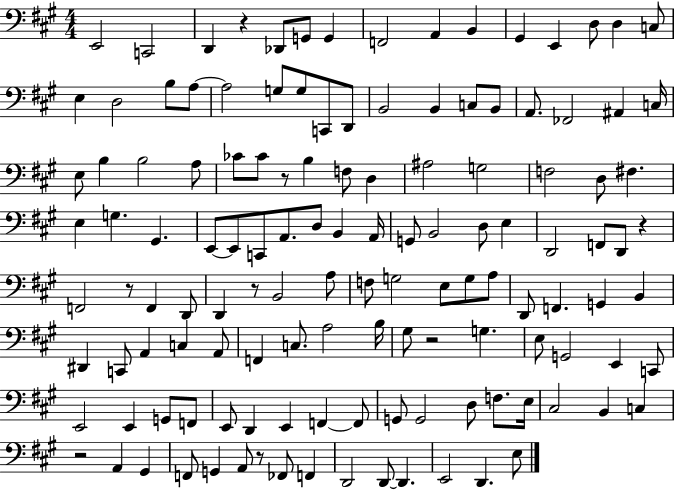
E2/h C2/h D2/q R/q Db2/e G2/e G2/q F2/h A2/q B2/q G#2/q E2/q D3/e D3/q C3/e E3/q D3/h B3/e A3/e A3/h G3/e G3/e C2/e D2/e B2/h B2/q C3/e B2/e A2/e. Fb2/h A#2/q C3/s E3/e B3/q B3/h A3/e Cb4/e Cb4/e R/e B3/q F3/e D3/q A#3/h G3/h F3/h D3/e F#3/q. E3/q G3/q. G#2/q. E2/e E2/e C2/e A2/e. D3/e B2/q A2/s G2/e B2/h D3/e E3/q D2/h F2/e D2/e R/q F2/h R/e F2/q D2/e D2/q R/e B2/h A3/e F3/e G3/h E3/e G3/e A3/e D2/e F2/q. G2/q B2/q D#2/q C2/e A2/q C3/q A2/e F2/q C3/e. A3/h B3/s G#3/e R/h G3/q. E3/e G2/h E2/q C2/e E2/h E2/q G2/e F2/e E2/e D2/q E2/q F2/q F2/e G2/e G2/h D3/e F3/e. E3/s C#3/h B2/q C3/q R/h A2/q G#2/q F2/e G2/q A2/e R/e Fb2/e F2/q D2/h D2/e D2/q. E2/h D2/q. E3/e